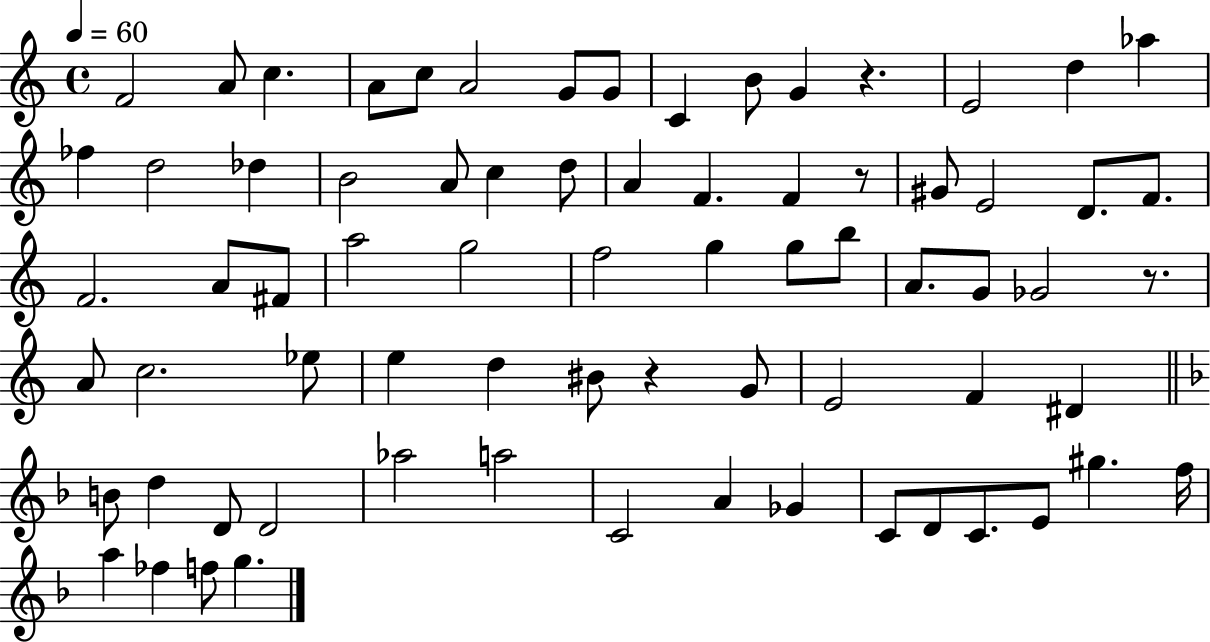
{
  \clef treble
  \time 4/4
  \defaultTimeSignature
  \key c \major
  \tempo 4 = 60
  f'2 a'8 c''4. | a'8 c''8 a'2 g'8 g'8 | c'4 b'8 g'4 r4. | e'2 d''4 aes''4 | \break fes''4 d''2 des''4 | b'2 a'8 c''4 d''8 | a'4 f'4. f'4 r8 | gis'8 e'2 d'8. f'8. | \break f'2. a'8 fis'8 | a''2 g''2 | f''2 g''4 g''8 b''8 | a'8. g'8 ges'2 r8. | \break a'8 c''2. ees''8 | e''4 d''4 bis'8 r4 g'8 | e'2 f'4 dis'4 | \bar "||" \break \key f \major b'8 d''4 d'8 d'2 | aes''2 a''2 | c'2 a'4 ges'4 | c'8 d'8 c'8. e'8 gis''4. f''16 | \break a''4 fes''4 f''8 g''4. | \bar "|."
}